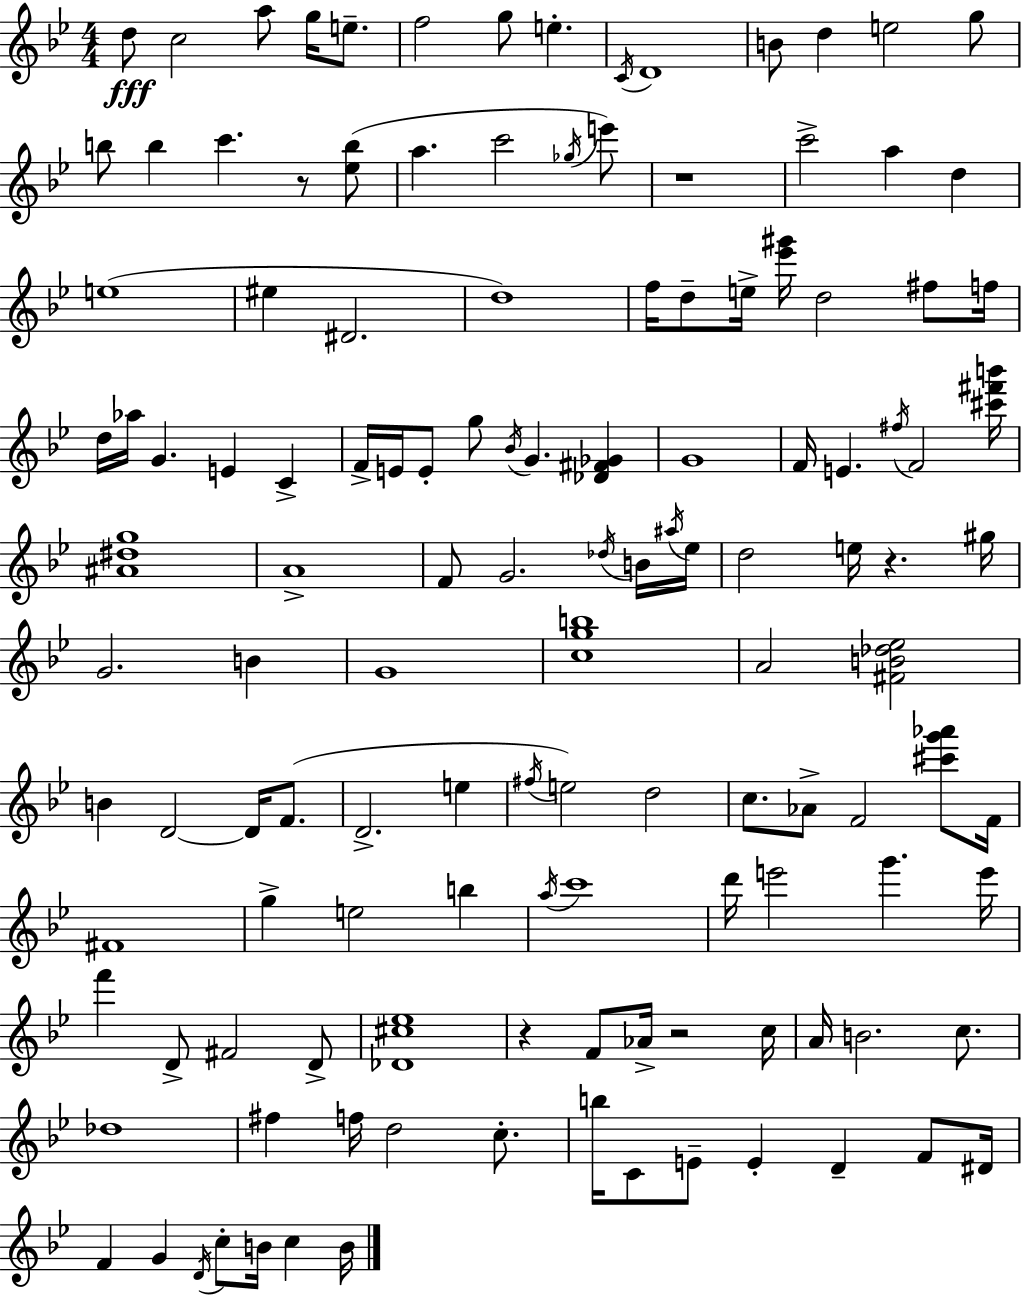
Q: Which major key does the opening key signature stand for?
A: Bb major